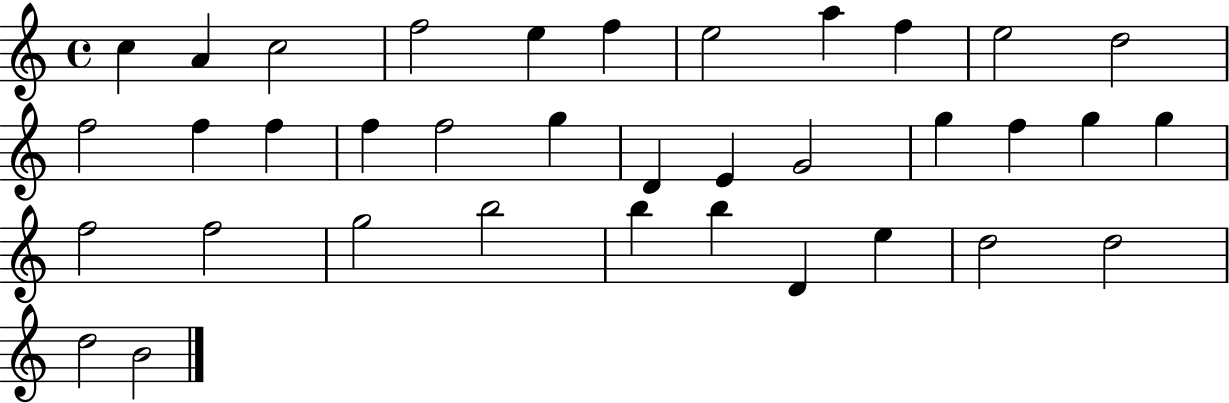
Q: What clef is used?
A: treble